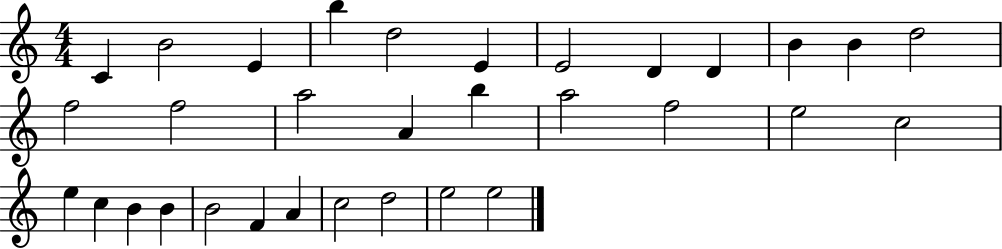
X:1
T:
M:4/4
L:1/8
K:C
C2 B4 E2 | b2 d4 E2 | E4 D2 D2 | B2 B2 d4 |
f4 f4 | a4 A2 b2 | a4 f4 | e4 c4 |
e2 c2 B2 B2 | B4 F2 A2 | c4 d4 | e4 e4 |]